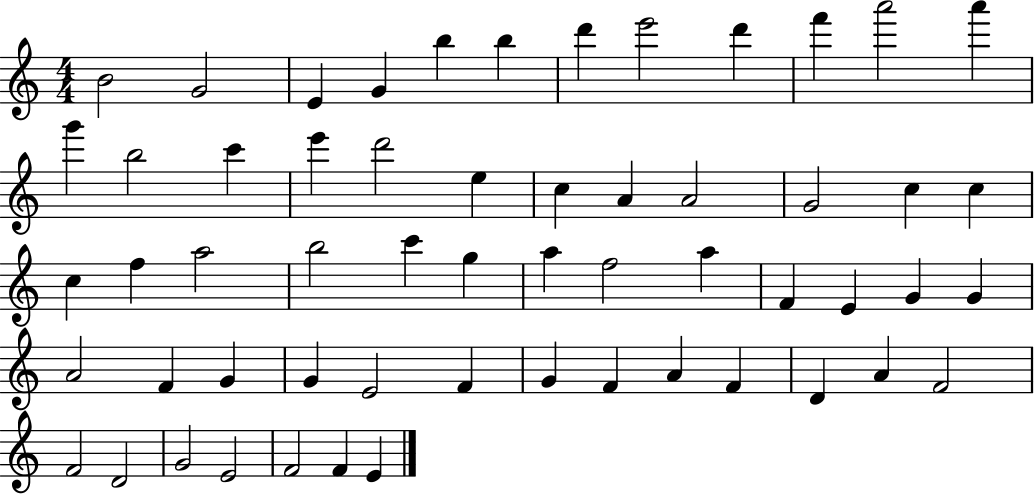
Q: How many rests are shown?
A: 0